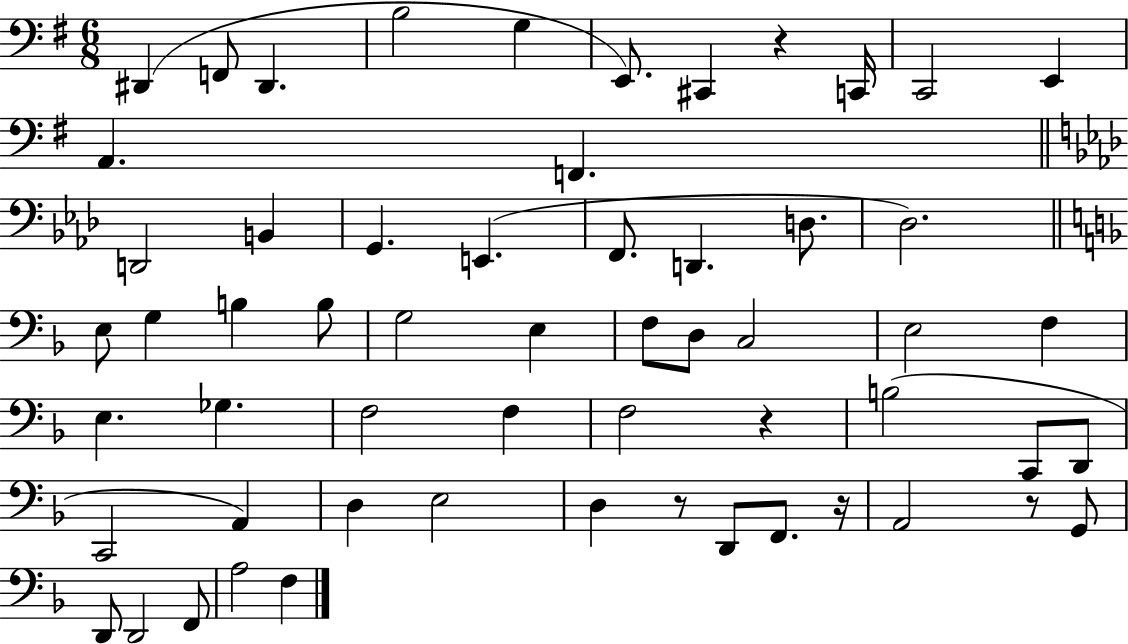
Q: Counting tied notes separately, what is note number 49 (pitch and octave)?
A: D2